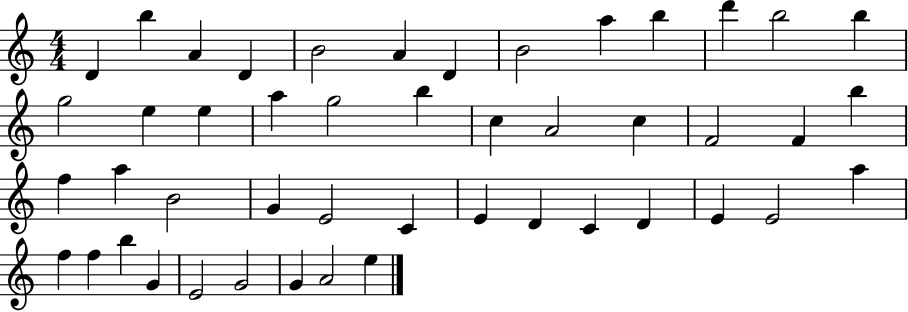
X:1
T:
M:4/4
L:1/8
K:C
D2 b2 A2 D2 | B4 A2 D2 | B4 a2 b2 | d'2 b4 b2 |
g4 e2 e2 | a2 g4 b2 | c2 A4 c2 | F4 F2 b2 |
f2 a2 B4 | G2 E4 C2 | E2 D2 C2 D2 | E2 E4 a2 |
f2 f2 b2 G2 | E4 G4 | G2 A4 e2 |]